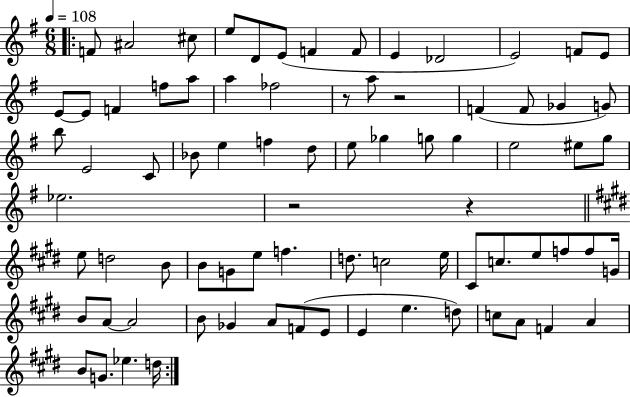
F4/e A#4/h C#5/e E5/e D4/e E4/e F4/q F4/e E4/q Db4/h E4/h F4/e E4/e E4/e E4/e F4/q F5/e A5/e A5/q Fb5/h R/e A5/e R/h F4/q F4/e Gb4/q G4/e B5/e E4/h C4/e Bb4/e E5/q F5/q D5/e E5/e Gb5/q G5/e G5/q E5/h E#5/e G5/e Eb5/h. R/h R/q E5/e D5/h B4/e B4/e G4/e E5/e F5/q. D5/e. C5/h E5/s C#4/e C5/e. E5/e F5/e F5/e G4/s B4/e A4/e A4/h B4/e Gb4/q A4/e F4/e E4/e E4/q E5/q. D5/e C5/e A4/e F4/q A4/q B4/e G4/e. Eb5/q. D5/s